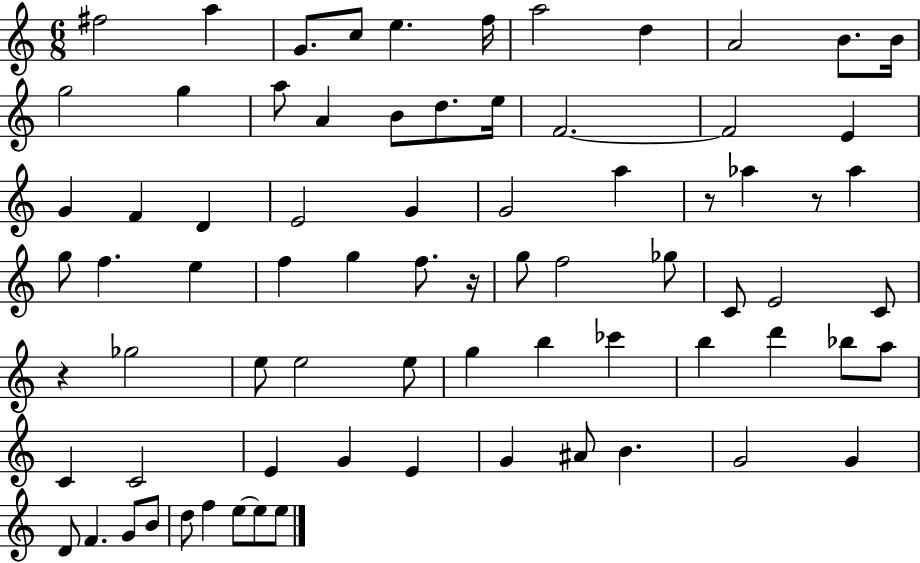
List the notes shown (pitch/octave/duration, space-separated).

F#5/h A5/q G4/e. C5/e E5/q. F5/s A5/h D5/q A4/h B4/e. B4/s G5/h G5/q A5/e A4/q B4/e D5/e. E5/s F4/h. F4/h E4/q G4/q F4/q D4/q E4/h G4/q G4/h A5/q R/e Ab5/q R/e Ab5/q G5/e F5/q. E5/q F5/q G5/q F5/e. R/s G5/e F5/h Gb5/e C4/e E4/h C4/e R/q Gb5/h E5/e E5/h E5/e G5/q B5/q Cb6/q B5/q D6/q Bb5/e A5/e C4/q C4/h E4/q G4/q E4/q G4/q A#4/e B4/q. G4/h G4/q D4/e F4/q. G4/e B4/e D5/e F5/q E5/e E5/e E5/e